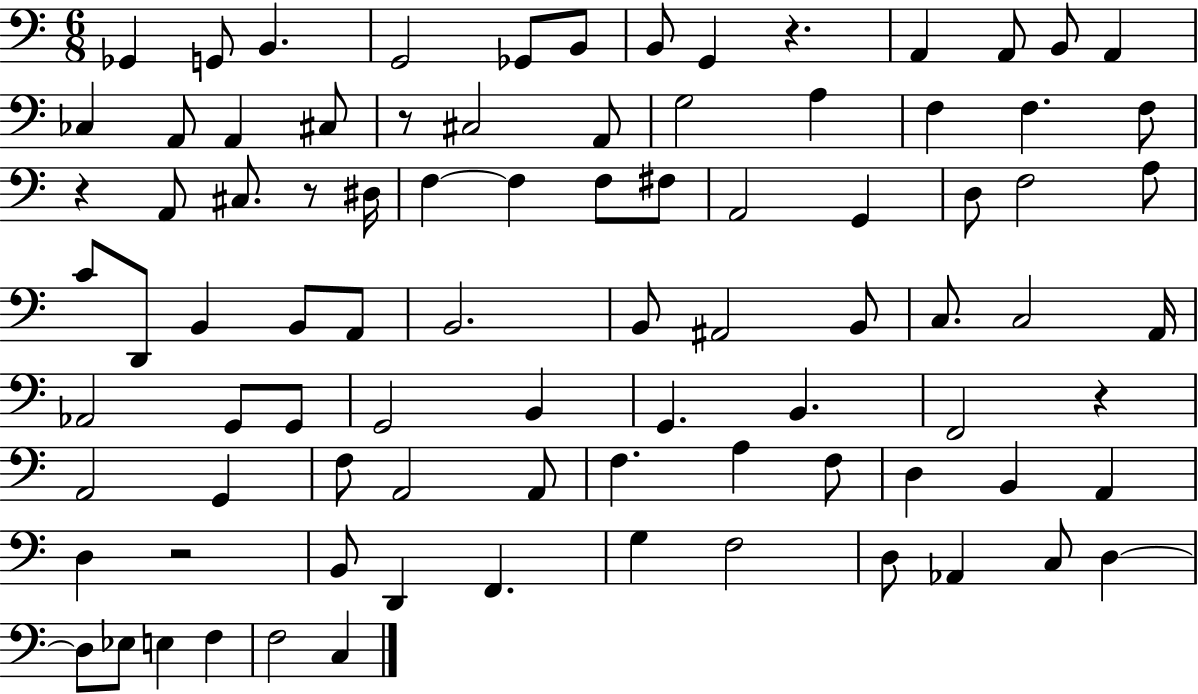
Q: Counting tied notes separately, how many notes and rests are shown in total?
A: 88